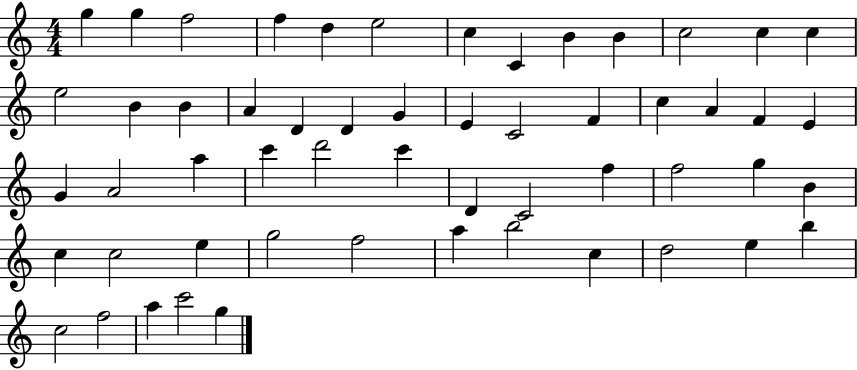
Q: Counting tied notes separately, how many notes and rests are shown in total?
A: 55